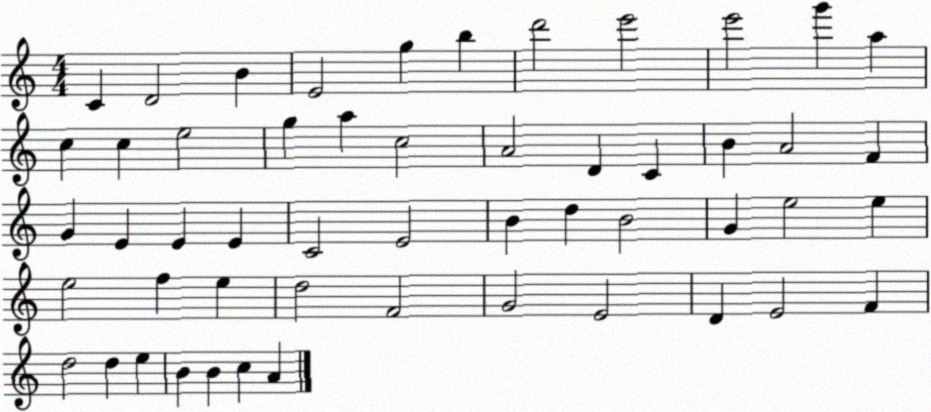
X:1
T:
M:4/4
L:1/8
K:C
C2 D4 B2 | E4 g2 b2 | d'4 e'4 | e'4 g'2 a2 |
c2 c2 e4 | g2 a2 c4 | A4 D2 C2 | B2 A4 F2 |
G2 E2 E2 E2 | C4 E4 | B2 d2 B4 | G2 e4 e2 |
e4 f2 e2 | d4 F4 | G4 E4 | D2 E4 F2 |
d4 d2 e2 | B2 B2 c2 A2 |]